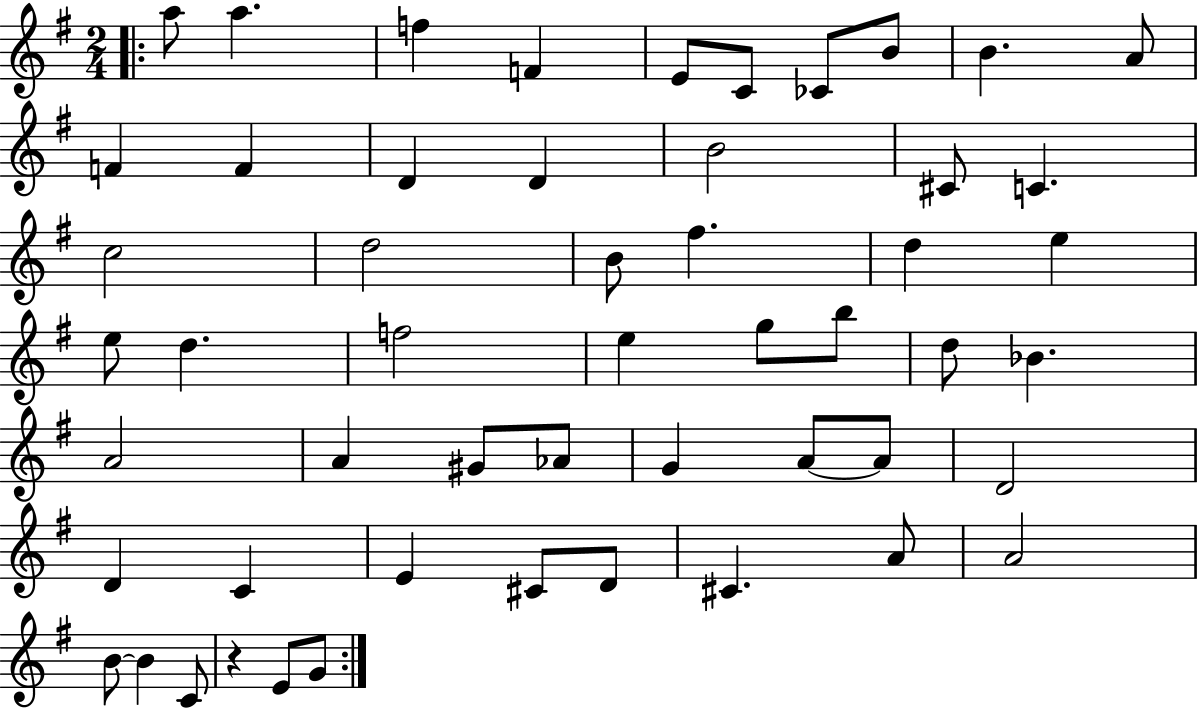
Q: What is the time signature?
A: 2/4